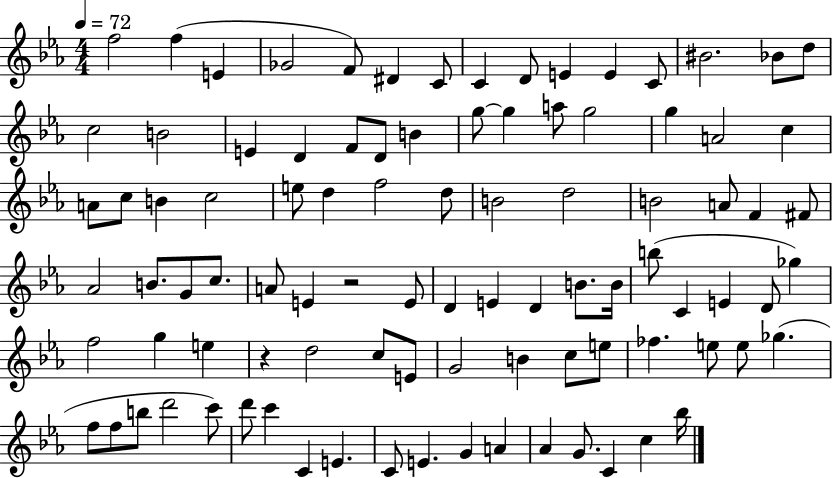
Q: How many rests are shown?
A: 2